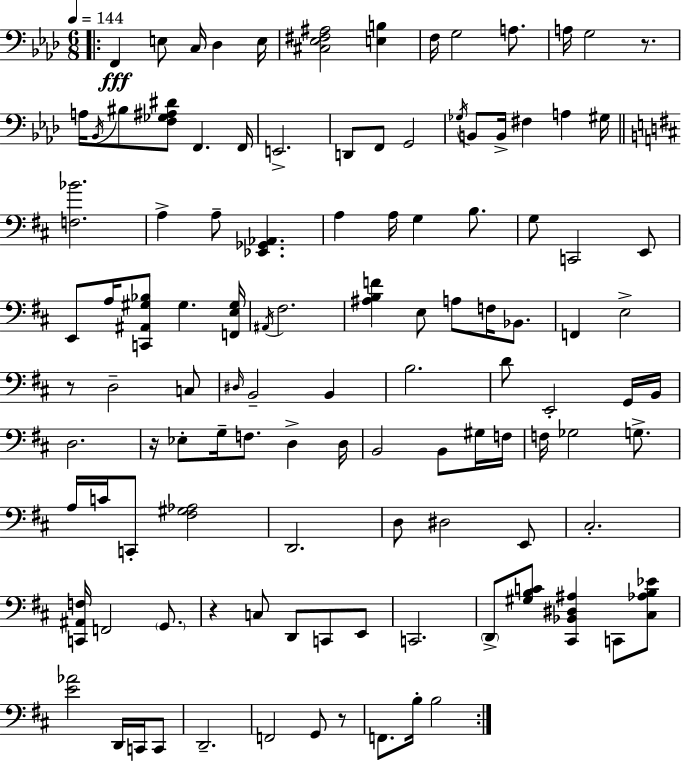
X:1
T:
M:6/8
L:1/8
Q:1/4=144
K:Fm clef=bass
|: !fff!F,,2 =E, C,/2 D,2 =E,/2 | [^C,E,^F,^A,]4 [=E,=B,]2 | F,/2 G,4 =A,3/2 | =A,/2 G,4 z3/2 |
=A,/2 {/B,,/2} ^B, [F,_G,^A,^D] F,,3 F,,/2 | !accent!=E,,6 | =D,, F,, G,,4 | {/_G,/2} =B,, !accent!=B,,/2 ^F,2 =A,2 ^G,/2 ||
K:Bm clef=bass
[=F,_B]6 | !accent!A,2 !tenuto!A, [_E,,_G,,_A,,]3 | A,2 A,/2 G,2 B,3/2 | G, =C,,4 E,, |
E,, A,/2 [=C,,^A,,^G,_B,] ^G,3 [=F,,E,^G,]/2 | {/^A,,/2} F,6 | [^A,B,=F]2 E, =A, =F,/2 _B,,3/2 | =F,,2 !accent!E,4 |
z !tenuto!D,4 =C, | {^D,/2} !tenuto!B,,4 B,,2 | B,6 | D .E,,4 G,,/2 B,,/2 |
D,6 | z/2 ._E, !tenuto!G,/2 =F,3/2 !accent!D,2 D,/2 | B,,4 B,, ^G,/2 =F,/2 | =F,/2 _G,4 !accent!=G,3/2 |
A,/2 =C/2 .=C,, [F,^G,_A,]4 | D,,6 | D, ^D,4 E,, | .C,6 |
[=C,,^A,,=F,]/2 =F,,4 G,,3/2 | z2 =C, D,, =C,, E,, | =C,,6 | !accent!D,, [^G,B,=C] [^C,,_B,,^D,^A,]2 =C,, [^C,_A,=B,_E] |
[E_A]4 D,,/2 =C,,/2 =C,, | !tenuto!D,,6 | =F,,4 G,, z | =F,,3/2 .B,/2 B,4 :|